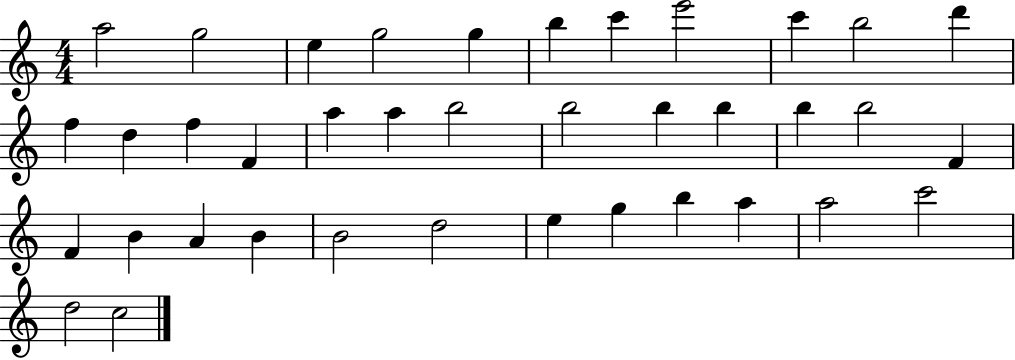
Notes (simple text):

A5/h G5/h E5/q G5/h G5/q B5/q C6/q E6/h C6/q B5/h D6/q F5/q D5/q F5/q F4/q A5/q A5/q B5/h B5/h B5/q B5/q B5/q B5/h F4/q F4/q B4/q A4/q B4/q B4/h D5/h E5/q G5/q B5/q A5/q A5/h C6/h D5/h C5/h